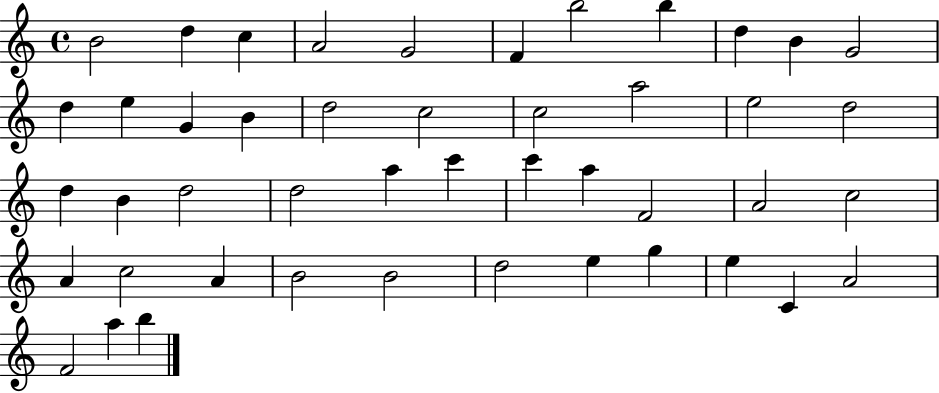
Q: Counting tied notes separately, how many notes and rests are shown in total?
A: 46